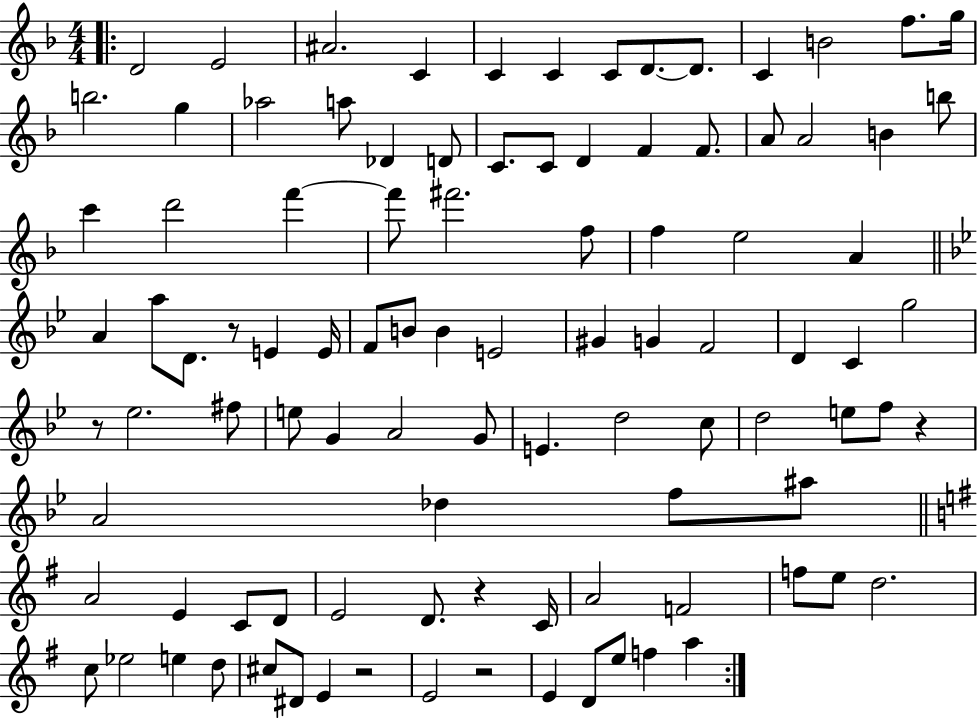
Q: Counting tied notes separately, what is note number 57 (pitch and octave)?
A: A4